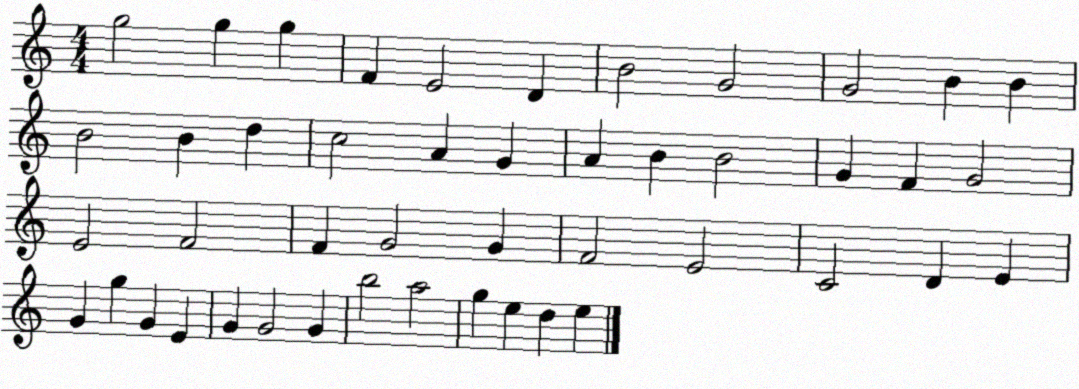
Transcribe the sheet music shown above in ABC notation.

X:1
T:
M:4/4
L:1/8
K:C
g4 g2 g2 | F2 E4 D2 | B4 G4 | G4 B2 B2 |
B4 B2 d2 | c4 A2 G2 | A2 B2 B4 | G2 F2 G4 |
E4 F4 | F2 G4 G2 | F4 E4 | C4 D2 E2 |
G2 g2 G2 E2 | G2 G4 G2 | b4 a4 | g2 e2 d2 e2 |]